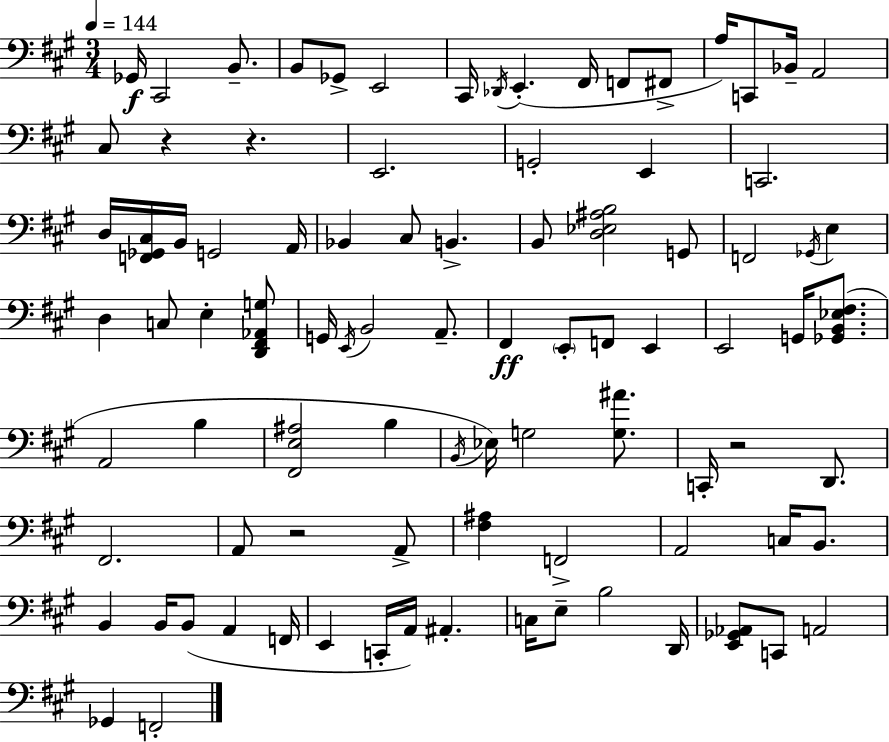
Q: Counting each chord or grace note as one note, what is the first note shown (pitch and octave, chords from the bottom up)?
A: Gb2